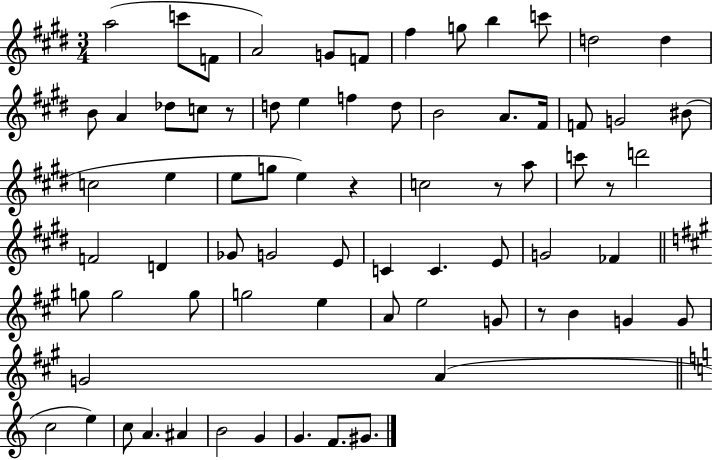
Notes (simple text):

A5/h C6/e F4/e A4/h G4/e F4/e F#5/q G5/e B5/q C6/e D5/h D5/q B4/e A4/q Db5/e C5/e R/e D5/e E5/q F5/q D5/e B4/h A4/e. F#4/s F4/e G4/h B#4/e C5/h E5/q E5/e G5/e E5/q R/q C5/h R/e A5/e C6/e R/e D6/h F4/h D4/q Gb4/e G4/h E4/e C4/q C4/q. E4/e G4/h Fb4/q G5/e G5/h G5/e G5/h E5/q A4/e E5/h G4/e R/e B4/q G4/q G4/e G4/h A4/q C5/h E5/q C5/e A4/q. A#4/q B4/h G4/q G4/q. F4/e. G#4/e.